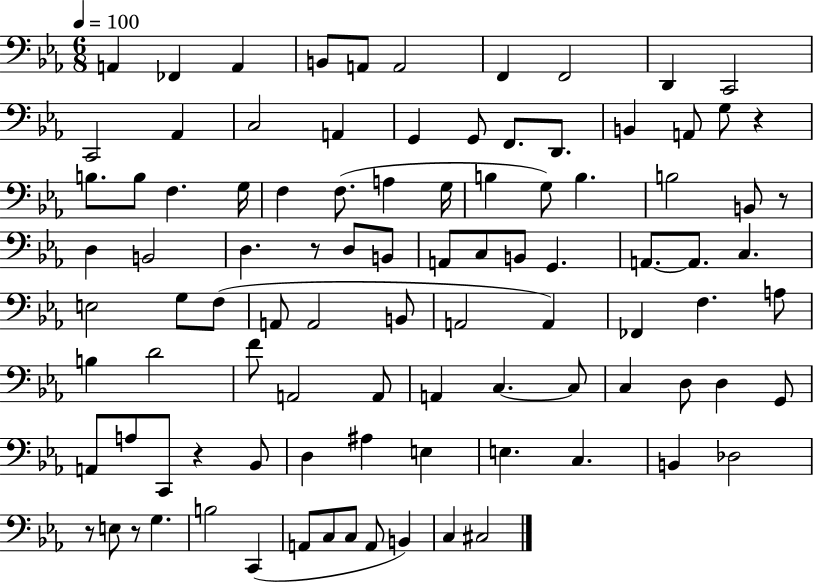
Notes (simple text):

A2/q Fb2/q A2/q B2/e A2/e A2/h F2/q F2/h D2/q C2/h C2/h Ab2/q C3/h A2/q G2/q G2/e F2/e. D2/e. B2/q A2/e G3/e R/q B3/e. B3/e F3/q. G3/s F3/q F3/e. A3/q G3/s B3/q G3/e B3/q. B3/h B2/e R/e D3/q B2/h D3/q. R/e D3/e B2/e A2/e C3/e B2/e G2/q. A2/e. A2/e. C3/q. E3/h G3/e F3/e A2/e A2/h B2/e A2/h A2/q Fb2/q F3/q. A3/e B3/q D4/h F4/e A2/h A2/e A2/q C3/q. C3/e C3/q D3/e D3/q G2/e A2/e A3/e C2/e R/q Bb2/e D3/q A#3/q E3/q E3/q. C3/q. B2/q Db3/h R/e E3/e R/e G3/q. B3/h C2/q A2/e C3/e C3/e A2/e B2/q C3/q C#3/h